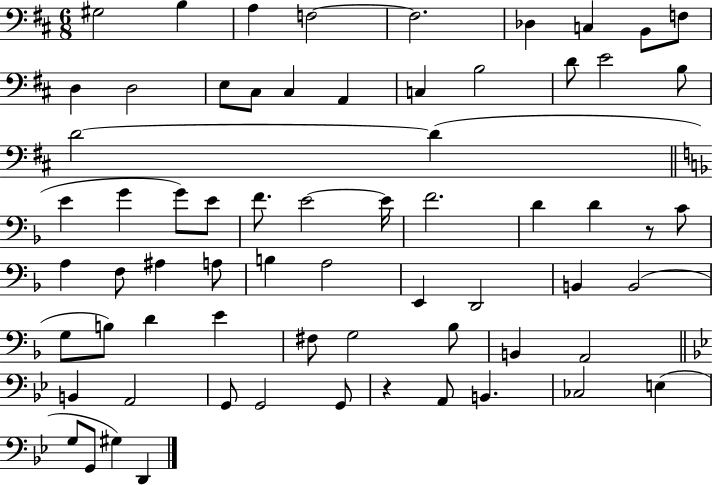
G#3/h B3/q A3/q F3/h F3/h. Db3/q C3/q B2/e F3/e D3/q D3/h E3/e C#3/e C#3/q A2/q C3/q B3/h D4/e E4/h B3/e D4/h D4/q E4/q G4/q G4/e E4/e F4/e. E4/h E4/s F4/h. D4/q D4/q R/e C4/e A3/q F3/e A#3/q A3/e B3/q A3/h E2/q D2/h B2/q B2/h G3/e B3/e D4/q E4/q F#3/e G3/h Bb3/e B2/q A2/h B2/q A2/h G2/e G2/h G2/e R/q A2/e B2/q. Cb3/h E3/q G3/e G2/e G#3/q D2/q